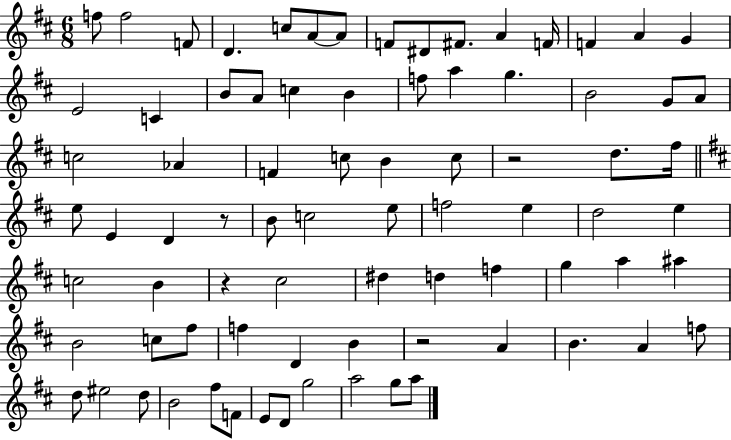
X:1
T:
M:6/8
L:1/8
K:D
=f =f4 =F | D3 =c A- A | =F ^D ^F3/2 A2 =F/2 | =F2 A2 G2 |
E4 =C2 | B A =c2 B2 | =f a2 g3 | B4 G A |
=c4 _A2 | =F2 =c B2 =c | z4 d3/2 f/2 ||
K:Bm
e E2 D2 z | B =c4 e | =f4 e2 | d4 e2 |
=c4 B2 | z2 c4 | ^d2 =d2 =f2 | g2 a2 ^a2 |
B4 =c f | =f2 D2 B2 | z4 A2 | B3 A2 =f |
d ^e4 d | B4 f =F | E D g4 | a4 g a |]